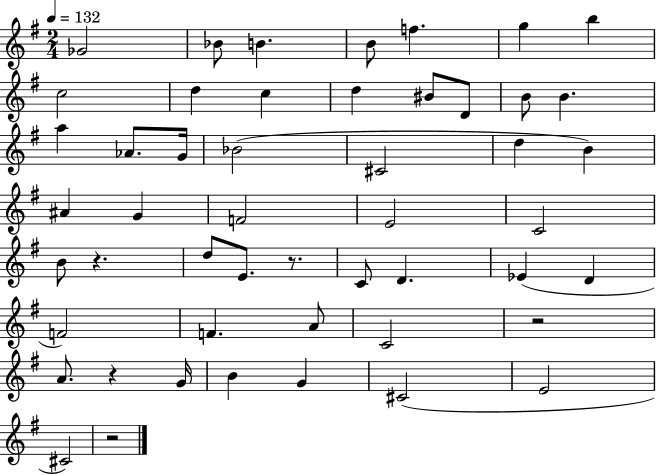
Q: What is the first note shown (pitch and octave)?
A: Gb4